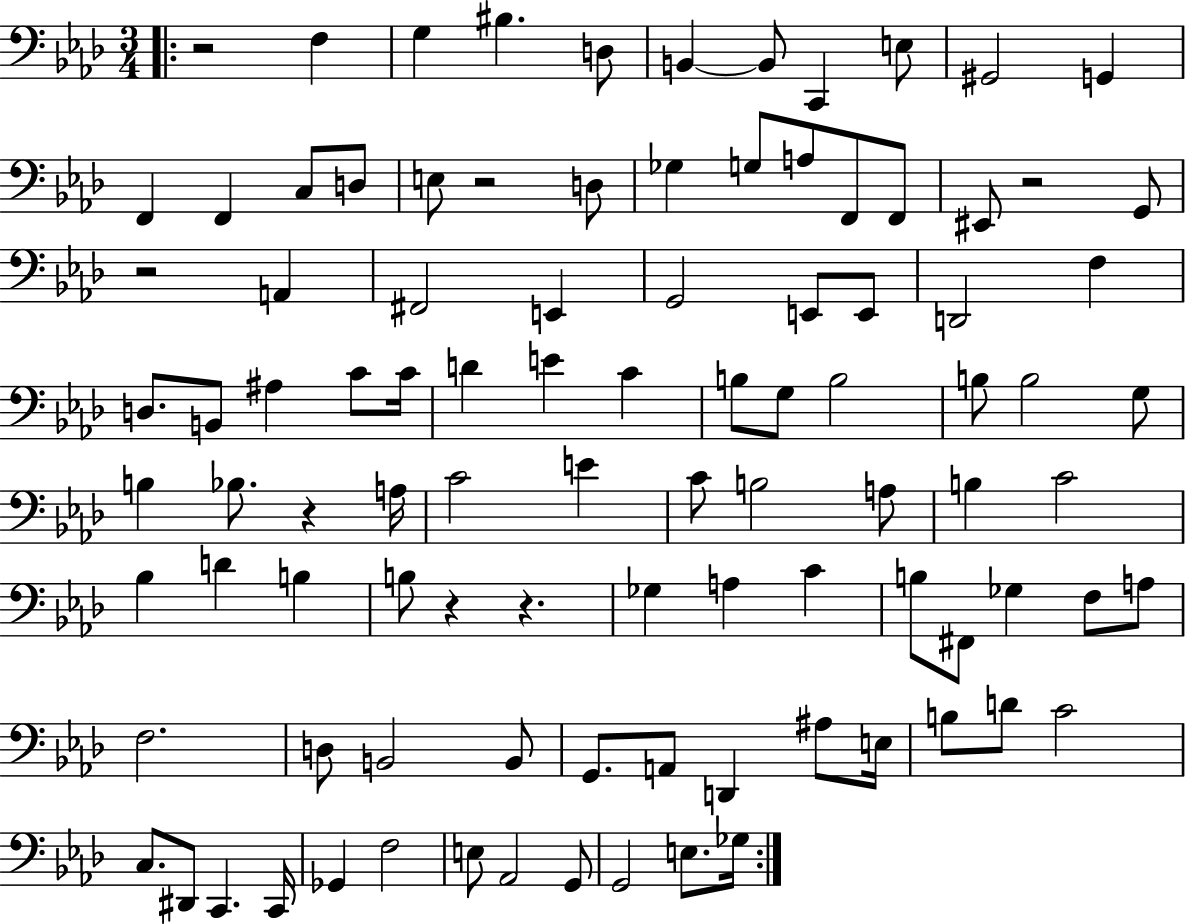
X:1
T:
M:3/4
L:1/8
K:Ab clef=bass
|: z4 F,2 | G,2 ^B,3 =D, | =B,,2- =B,, C,,2 =E, | ^G,,4 =G,,2 |
F,,2 F,,2 C, =D, | =E, z4 =D, | _G,2 =G, =A, F,, F,, | ^E,, z4 G,, |
z4 =A,,2 | ^F,,4 =E,,2 | G,,4 =E,, =E,, | =D,,4 F,2 |
=D,3/2 =B,, ^A,2 C C/2 | =D2 =E2 C2 | =B, G, =B,4 | =B, =B,4 G, |
=B,2 _B,3/2 z2 =A,/2 | C4 =E2 | C =B,4 =A, | =B,2 C4 |
B,2 =D2 =B,2 | =B, z2 z3 | _G,2 =A,2 C2 | =B, ^F,, _G,2 =F, =A, |
F,6 | =D, =B,,4 =B,, | G,,3/2 =A,, =D,,2 ^A, =E,/2 | =B, =D C4 |
C,3/2 ^D,, C,,3 C,,/2 | _G,,2 F,4 | =E, A,,4 G,, | G,,4 =E,3/2 _G,/2 :|